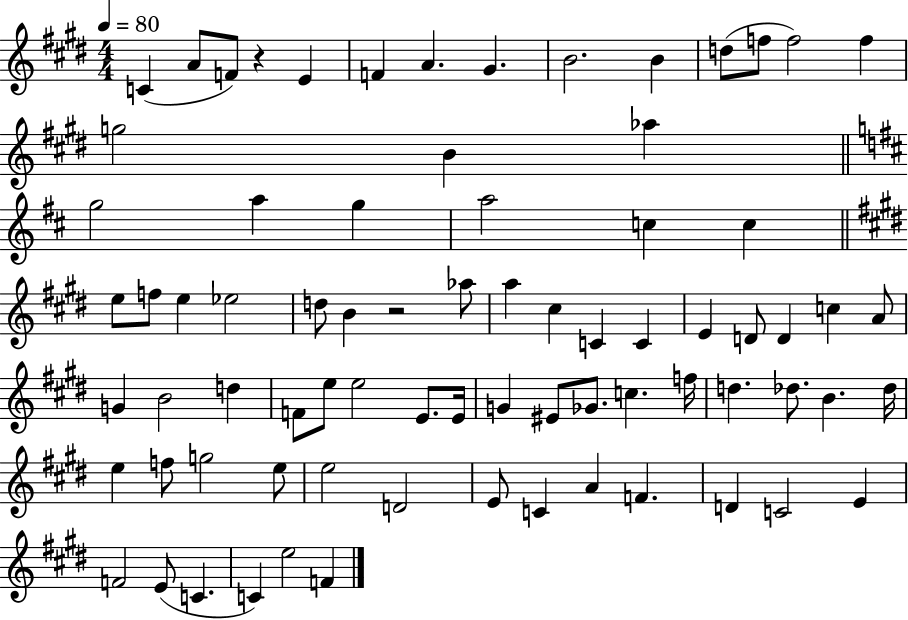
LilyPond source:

{
  \clef treble
  \numericTimeSignature
  \time 4/4
  \key e \major
  \tempo 4 = 80
  c'4( a'8 f'8) r4 e'4 | f'4 a'4. gis'4. | b'2. b'4 | d''8( f''8 f''2) f''4 | \break g''2 b'4 aes''4 | \bar "||" \break \key b \minor g''2 a''4 g''4 | a''2 c''4 c''4 | \bar "||" \break \key e \major e''8 f''8 e''4 ees''2 | d''8 b'4 r2 aes''8 | a''4 cis''4 c'4 c'4 | e'4 d'8 d'4 c''4 a'8 | \break g'4 b'2 d''4 | f'8 e''8 e''2 e'8. e'16 | g'4 eis'8 ges'8. c''4. f''16 | d''4. des''8. b'4. des''16 | \break e''4 f''8 g''2 e''8 | e''2 d'2 | e'8 c'4 a'4 f'4. | d'4 c'2 e'4 | \break f'2 e'8( c'4. | c'4) e''2 f'4 | \bar "|."
}